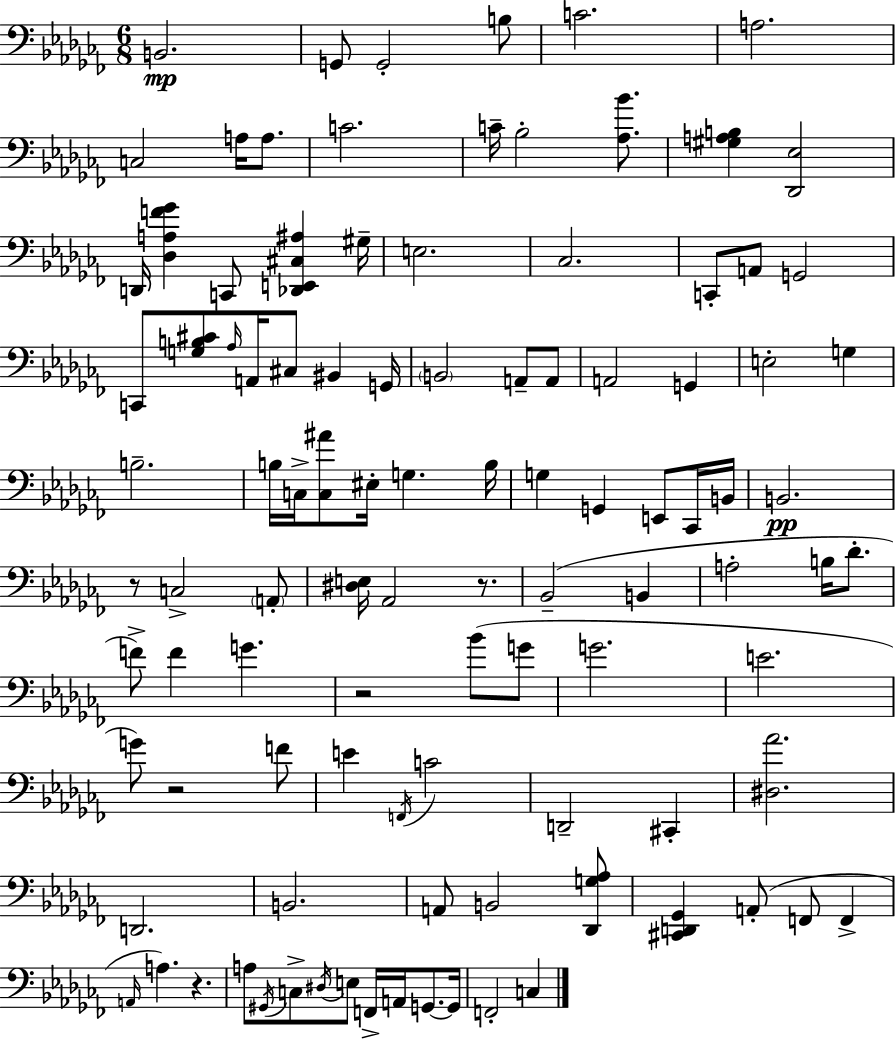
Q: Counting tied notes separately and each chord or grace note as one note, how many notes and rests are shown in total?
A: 103